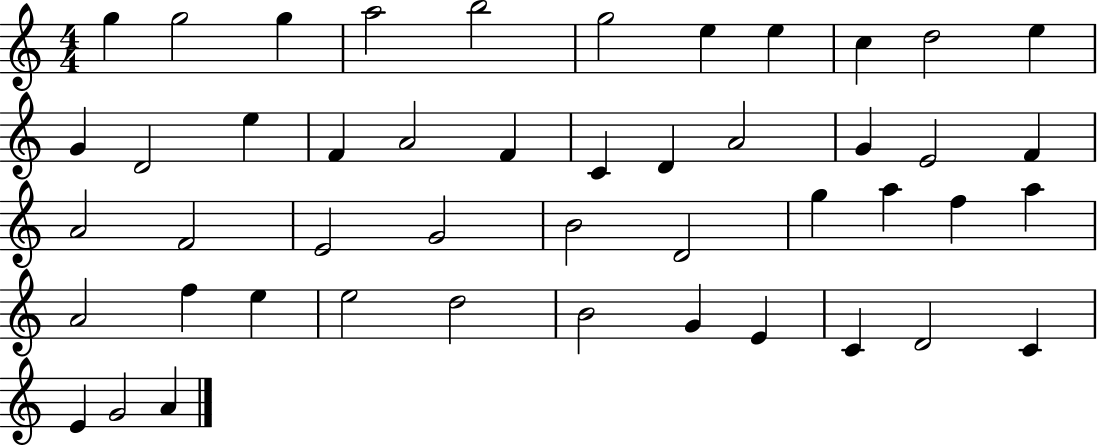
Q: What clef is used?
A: treble